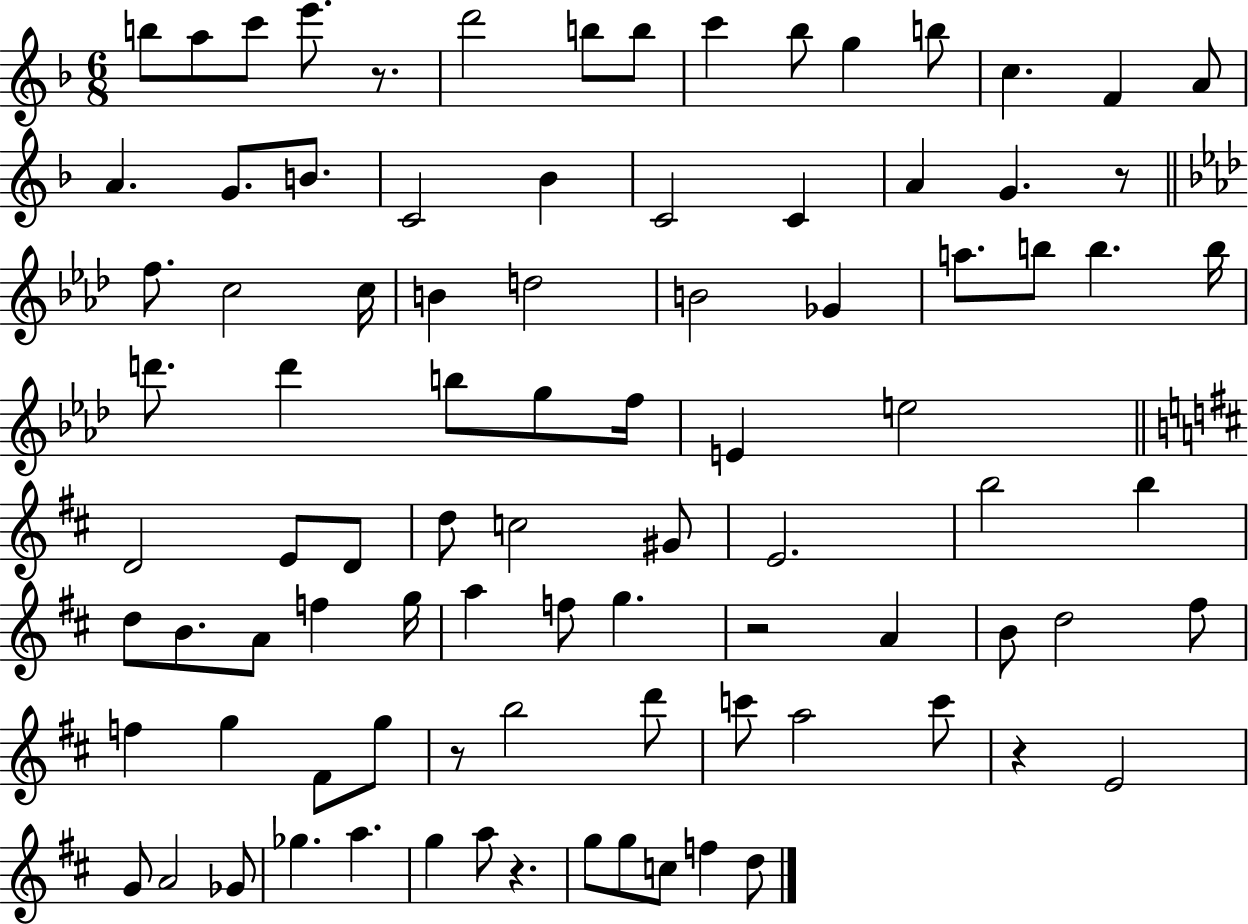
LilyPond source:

{
  \clef treble
  \numericTimeSignature
  \time 6/8
  \key f \major
  b''8 a''8 c'''8 e'''8. r8. | d'''2 b''8 b''8 | c'''4 bes''8 g''4 b''8 | c''4. f'4 a'8 | \break a'4. g'8. b'8. | c'2 bes'4 | c'2 c'4 | a'4 g'4. r8 | \break \bar "||" \break \key f \minor f''8. c''2 c''16 | b'4 d''2 | b'2 ges'4 | a''8. b''8 b''4. b''16 | \break d'''8. d'''4 b''8 g''8 f''16 | e'4 e''2 | \bar "||" \break \key d \major d'2 e'8 d'8 | d''8 c''2 gis'8 | e'2. | b''2 b''4 | \break d''8 b'8. a'8 f''4 g''16 | a''4 f''8 g''4. | r2 a'4 | b'8 d''2 fis''8 | \break f''4 g''4 fis'8 g''8 | r8 b''2 d'''8 | c'''8 a''2 c'''8 | r4 e'2 | \break g'8 a'2 ges'8 | ges''4. a''4. | g''4 a''8 r4. | g''8 g''8 c''8 f''4 d''8 | \break \bar "|."
}